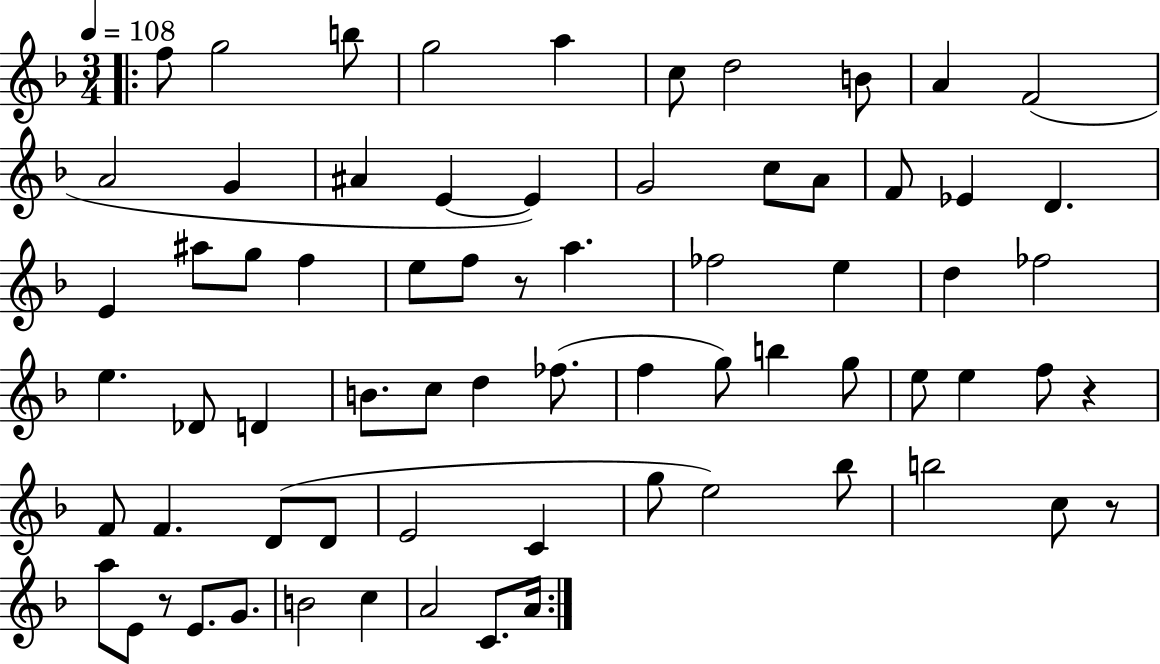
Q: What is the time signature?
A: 3/4